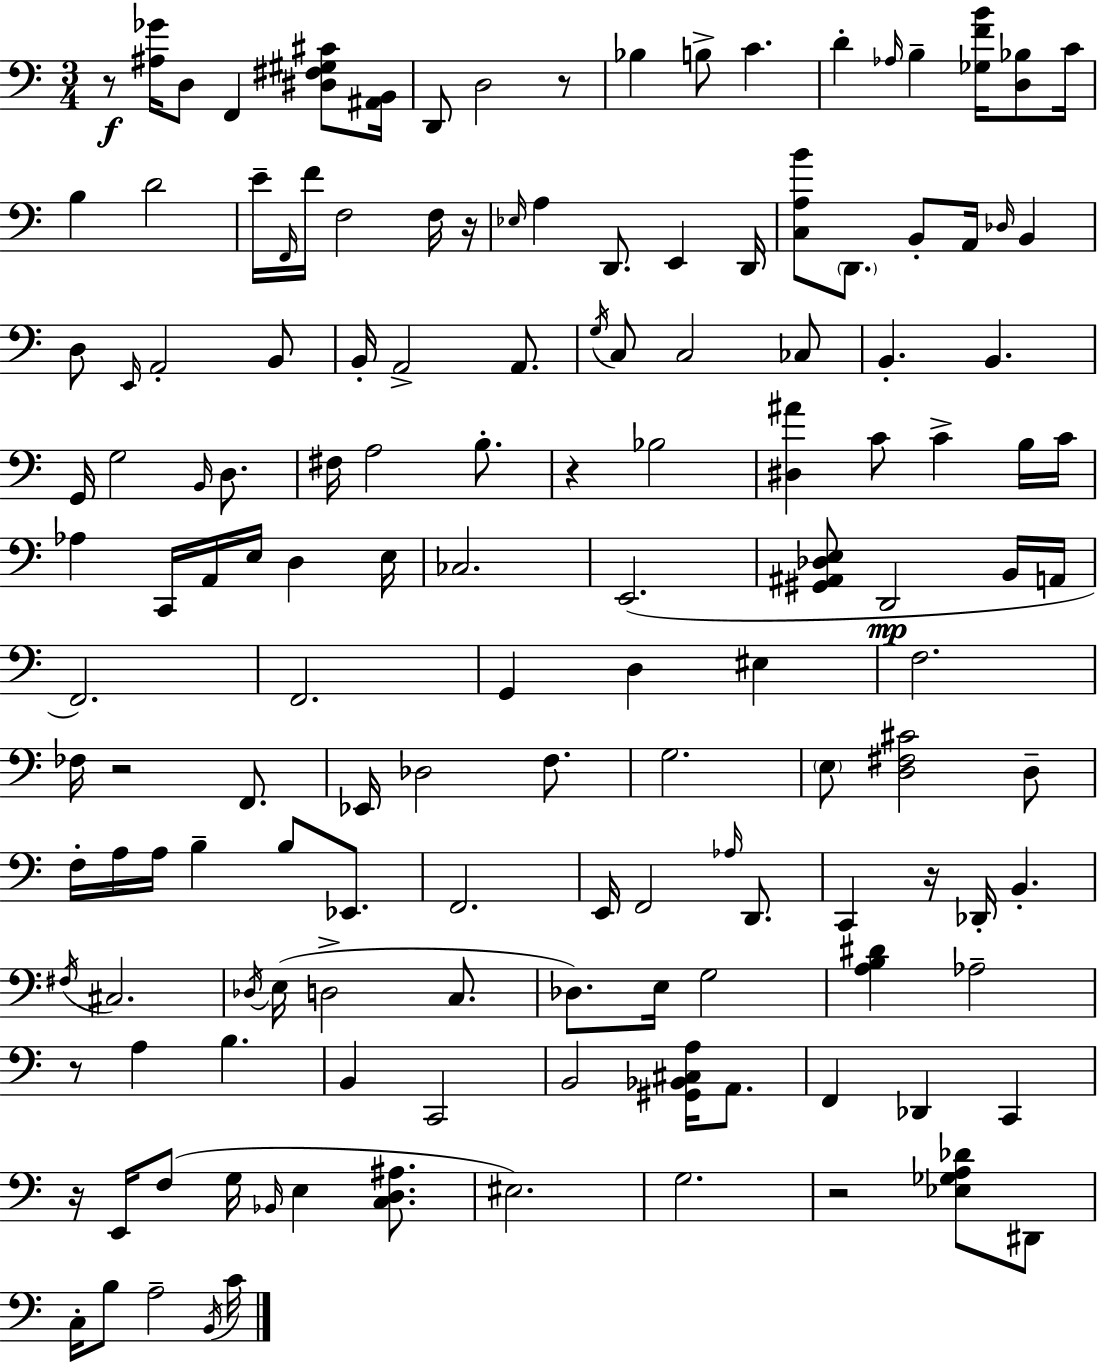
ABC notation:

X:1
T:
M:3/4
L:1/8
K:Am clef=bass
!f!z [^A,_G]/2 D, F,,2 [^D,^F,^G,^C] [^A,,B,,]/2 | D,, D,4 z | _B,2 !accent!=B, C3 | .D2 {_A,/2} !tenuto!B,2 [_G,FB]/2 [D,_B,] C/2 |
B,2 D4 | !tenuto!E/2 {F,,/2} F/2 F,4 F,/2 z/2 | {_E,/2} A,2 D,,3/2 =E,,2 D,,/2 | [C,A,B] D,,3/2 .B,, A,,/2 {_D,/2} B,,2 |
D, {E,,/2} .A,,4 B,, | .B,,/2 !accent!A,,4 A,,3/2 | {/G,/2} C, C,4 _C, | .B,,3 B,,3 |
G,,/2 G,4 {B,,/2} D,3/2 | ^F,/2 A,4 .B,3/2 | z2 _B,4 | [^D,^A]2 C !accent!C2 B,/2 C/2 |
_A,2 C,,/2 =A,,/2 E,/2 D,2 E,/2 | _C,6 | (E,,6 | [^G,,^A,,_D,E,] !mp!=D,,4 B,,/2 =A,,/2 |
F,,6) | F,,6 | G,,2 D,2 ^E,2 | F,6 |
_F,/2 z4 =F,,3/2 | _E,,/2 _D,4 F,3/2 | G,6 | E, [D,^F,^C]4 !tenuto!D, |
.F,/2 A,/2 A,/2 !tenuto!B,2 B, _E,,3/2 | F,,6 | E,,/2 F,,4 {_A,/2} D,,3/2 | C,,2 z/2 ._D,,/2 .B,,3 |
{/^F,/2} ^C,6 | {/_D,/2} (E,/2 !accent!=D,4 C,3/2 | _D,3/2) E,/2 G,4 | [A,B,^D]2 !tenuto!_A,4 |
z A,2 B,3 | B,,2 C,,4 | B,,4 [^G,,_B,,^C,A,]/2 A,,3/2 | F,,2 _D,,2 C,,2 |
z/2 E,,/2 (F, G,/2 {_B,,/2} E,2 [C,D,^A,]3/2 | ^E,6) | G,6 | z4 [_E,_G,A,_D] ^D,, |
.C,/2 B, !tenuto!A,4 {/B,,/2} C/2 |]